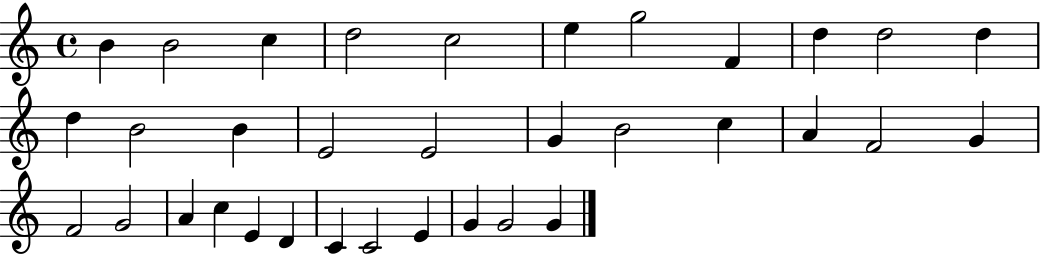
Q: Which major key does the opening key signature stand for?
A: C major